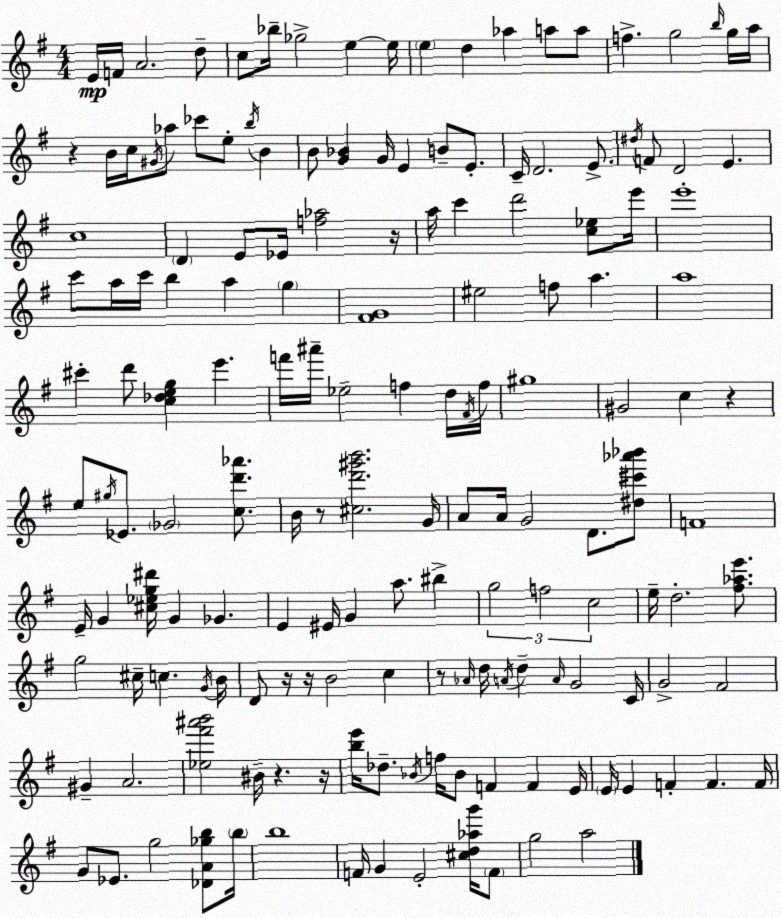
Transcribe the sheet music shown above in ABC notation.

X:1
T:
M:4/4
L:1/8
K:G
!mp!E/2 =F/2 A6 !tenuto!d | c !tenuto!_b/2 !accent!_g4 e2- e/2 | e2 d2 _a2 =a =a | !accent!=f3 g4 {b/2} g/2 a/2 |
z2 B/2 c/2 {/^G/2} _a _c' .e {/b/2} B2 | B [G_B]2 G/2 E2 !tenuto!=B .E3/2 | !tenuto!C/2 D6 !accent!E3/2 | {/^d/2} =F =D4 E3 |
c8 | D2 E _E/2 [=f_a]4 z/2 | a/2 c'2 d'4 [c_e] =e'/2 | .e'8 |
c' a/2 c'/2 b2 a2 g2 | [FG]8 | ^e4 =f a3 | a8 |
.^c'2 d' [=c_deg]2 e'3 | =f'/2 !tenuto!^a'/2 !tenuto!_e4 =f2 d/2 {/^F/2} =f/2 | ^g8 | ^G4 c2 z2 |
e {/^g/2} _E3/2 _G4 [cd'_a']3/2 | B/2 z [^cd'^g'b']6 =G/2 | A A/2 G4 D3/2 [^d^c'_a'_b'] | =F8 |
!tenuto!E/2 G2 [^c_eg^d']/2 G2 _G3 | E2 ^E/2 G2 a3/2 !accent!^b2 | (3g4 =f4 c4 | !tenuto!e/2 .d6 [f_ae']3/2 |
g4 !tenuto!^c/2 =c3 {/G/2} B/2 | D z/2 z/2 B4 c2 | z {_A/2} d/2 {/=A/2} !tenuto!d2 {=A/2} G4 C/2 | !accent!G4 F4 |
!tenuto!^G2 A6 | [_ef'^a'b']4 !tenuto!^B/2 z3 z/2 | [be']/2 !tenuto!_d3/2 {/_B/2} =f/2 _B =F2 =F2 E/2 | E/2 E2 .=F2 =F3 =F/2 |
G _E3/2 g4 [_DA_gb] b/2 | b8 | =F/2 G2 .E4 [^cd_ag']/2 =F | g4 a4 |]